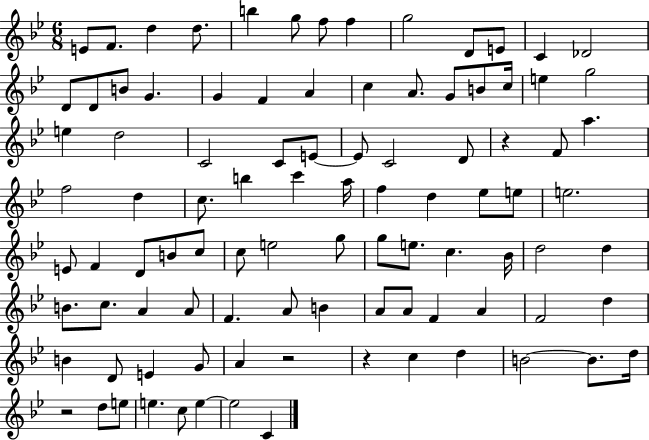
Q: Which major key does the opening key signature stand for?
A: Bb major